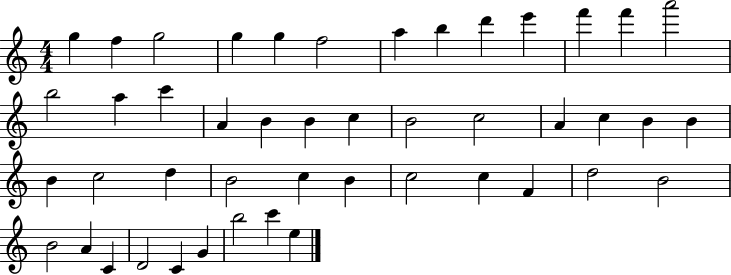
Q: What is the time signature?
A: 4/4